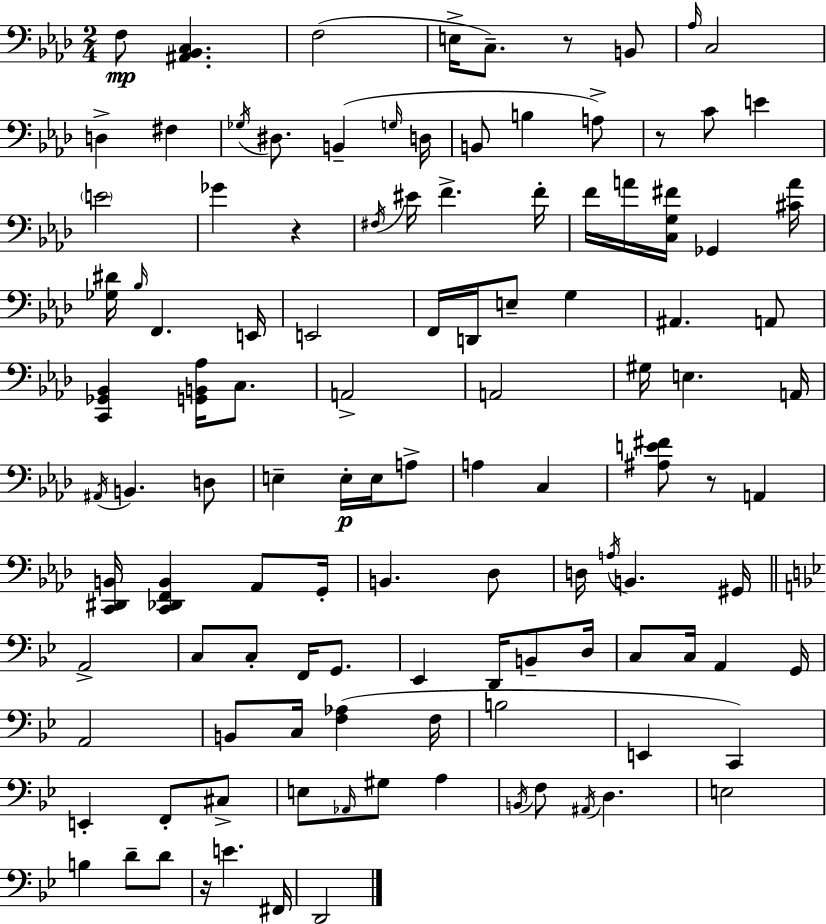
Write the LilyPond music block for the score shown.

{
  \clef bass
  \numericTimeSignature
  \time 2/4
  \key f \minor
  f8\mp <ais, bes, c>4. | f2( | e16-> c8.--) r8 b,8 | \grace { aes16 } c2 | \break d4-> fis4 | \acciaccatura { ges16 } dis8. b,4--( \grace { g16 } d16 | b,8 b4 a8->) | r8 c'8 e'4 | \break \parenthesize e'2 | ges'4 r4 | \acciaccatura { fis16 } eis'16 f'4.-> f'16-. | f'16 a'16 <c g fis'>16 ges,4 <cis' a'>16 | \break <ges dis'>16 \grace { bes16 } f,4. e,16 | e,2 | f,16 d,16 e8-- g4 | ais,4. a,8 | \break <c, ges, bes,>4 <g, b, aes>16 c8. | a,2-> | a,2 | gis16 e4. a,16 | \break \acciaccatura { ais,16 } b,4. d8 | e4-- e16-.\p e16 a8-> | a4 c4 | <ais e' fis'>8 r8 a,4 | \break <c, dis, b,>16 <c, des, f, b,>4 aes,8 g,16-. | b,4. des8 | d16 \acciaccatura { a16 } b,4. gis,16 | \bar "||" \break \key bes \major a,2-> | c8 c8-. f,16 g,8. | ees,4 d,16 b,8-- d16 | c8 c16 a,4 g,16 | \break a,2 | b,8 c16 <f aes>4( f16 | b2 | e,4 c,4) | \break e,4-. f,8-. cis8-> | e8 \grace { aes,16 } gis8 a4 | \acciaccatura { b,16 } f8 \acciaccatura { ais,16 } d4. | e2 | \break b4 d'8-- d'8 | r16 e'4. fis,16 | d,2 | \bar "|."
}